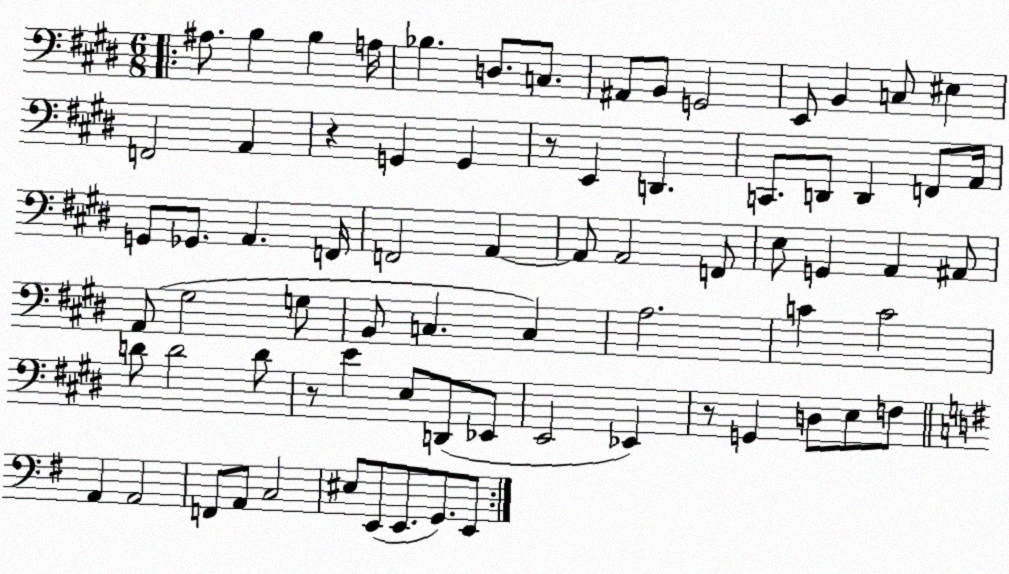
X:1
T:
M:6/8
L:1/8
K:E clef=bass
|: ^A,3/2 B,2 B,2 =A,/2 | _B,3 =D,3/2 =C,3/2 | ^A,, B,, =G,,4 | E,, B,,2 =C, ^E,2 |
=F,,4 A,,2 | z2 =G,,2 =G,,2 | z E,,2 =D,,3 | =C,,3/2 =D,, =D,,2 =F,, A,,/2 |
=G,, _G,,3/2 A,,3 =F,,/2 | =F,,4 A,,2- | A,, A,,4 =F,, | E, =G,,2 A,,2 ^A,, |
(A,, G,4 =G, | B,, =C,3 =C,2) | A,6 | =C2 =C4 |
=D =D4 =D | z E2 E, (=D,, _E,, | E,,4 _E,,2) | z =G,,2 =D, E, =F, ||
K:G clef=bass
A,,2 A,,4 | =F,, A,, C,4 | ^E, (=E,, =E,,3/2 G,,3/2) =E,, :|